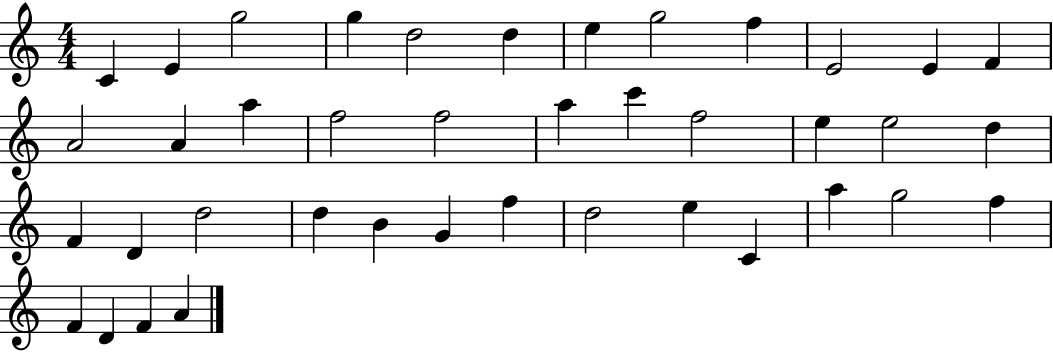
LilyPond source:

{
  \clef treble
  \numericTimeSignature
  \time 4/4
  \key c \major
  c'4 e'4 g''2 | g''4 d''2 d''4 | e''4 g''2 f''4 | e'2 e'4 f'4 | \break a'2 a'4 a''4 | f''2 f''2 | a''4 c'''4 f''2 | e''4 e''2 d''4 | \break f'4 d'4 d''2 | d''4 b'4 g'4 f''4 | d''2 e''4 c'4 | a''4 g''2 f''4 | \break f'4 d'4 f'4 a'4 | \bar "|."
}